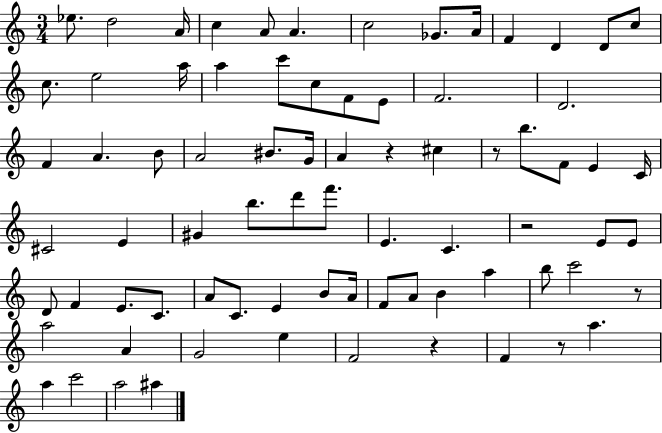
Eb5/e. D5/h A4/s C5/q A4/e A4/q. C5/h Gb4/e. A4/s F4/q D4/q D4/e C5/e C5/e. E5/h A5/s A5/q C6/e C5/e F4/e E4/e F4/h. D4/h. F4/q A4/q. B4/e A4/h B#4/e. G4/s A4/q R/q C#5/q R/e B5/e. F4/e E4/q C4/s C#4/h E4/q G#4/q B5/e. D6/e F6/e. E4/q. C4/q. R/h E4/e E4/e D4/e F4/q E4/e. C4/e. A4/e C4/e. E4/q B4/e A4/s F4/e A4/e B4/q A5/q B5/e C6/h R/e A5/h A4/q G4/h E5/q F4/h R/q F4/q R/e A5/q. A5/q C6/h A5/h A#5/q